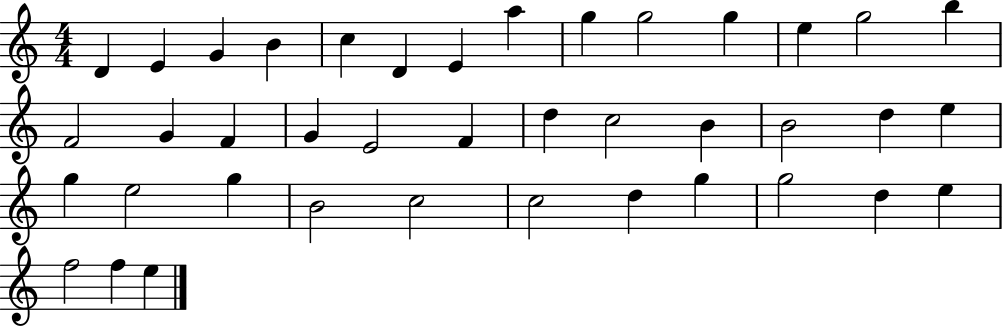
{
  \clef treble
  \numericTimeSignature
  \time 4/4
  \key c \major
  d'4 e'4 g'4 b'4 | c''4 d'4 e'4 a''4 | g''4 g''2 g''4 | e''4 g''2 b''4 | \break f'2 g'4 f'4 | g'4 e'2 f'4 | d''4 c''2 b'4 | b'2 d''4 e''4 | \break g''4 e''2 g''4 | b'2 c''2 | c''2 d''4 g''4 | g''2 d''4 e''4 | \break f''2 f''4 e''4 | \bar "|."
}